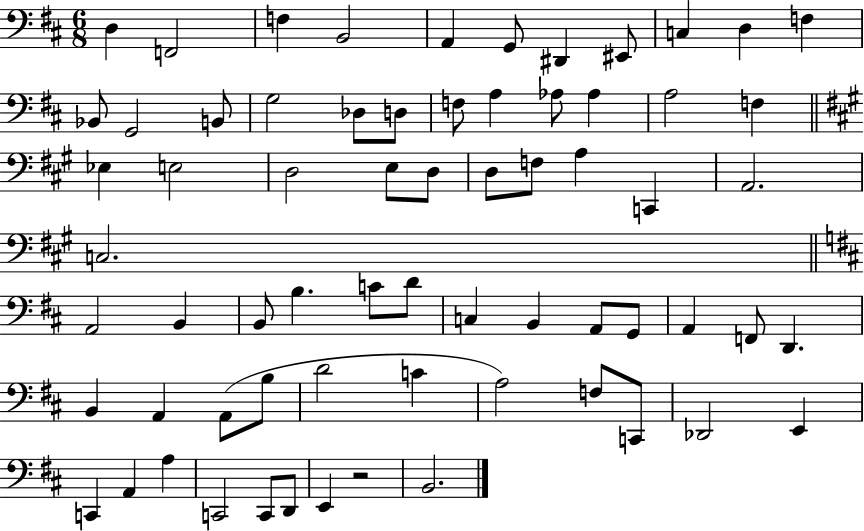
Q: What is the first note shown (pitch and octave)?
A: D3